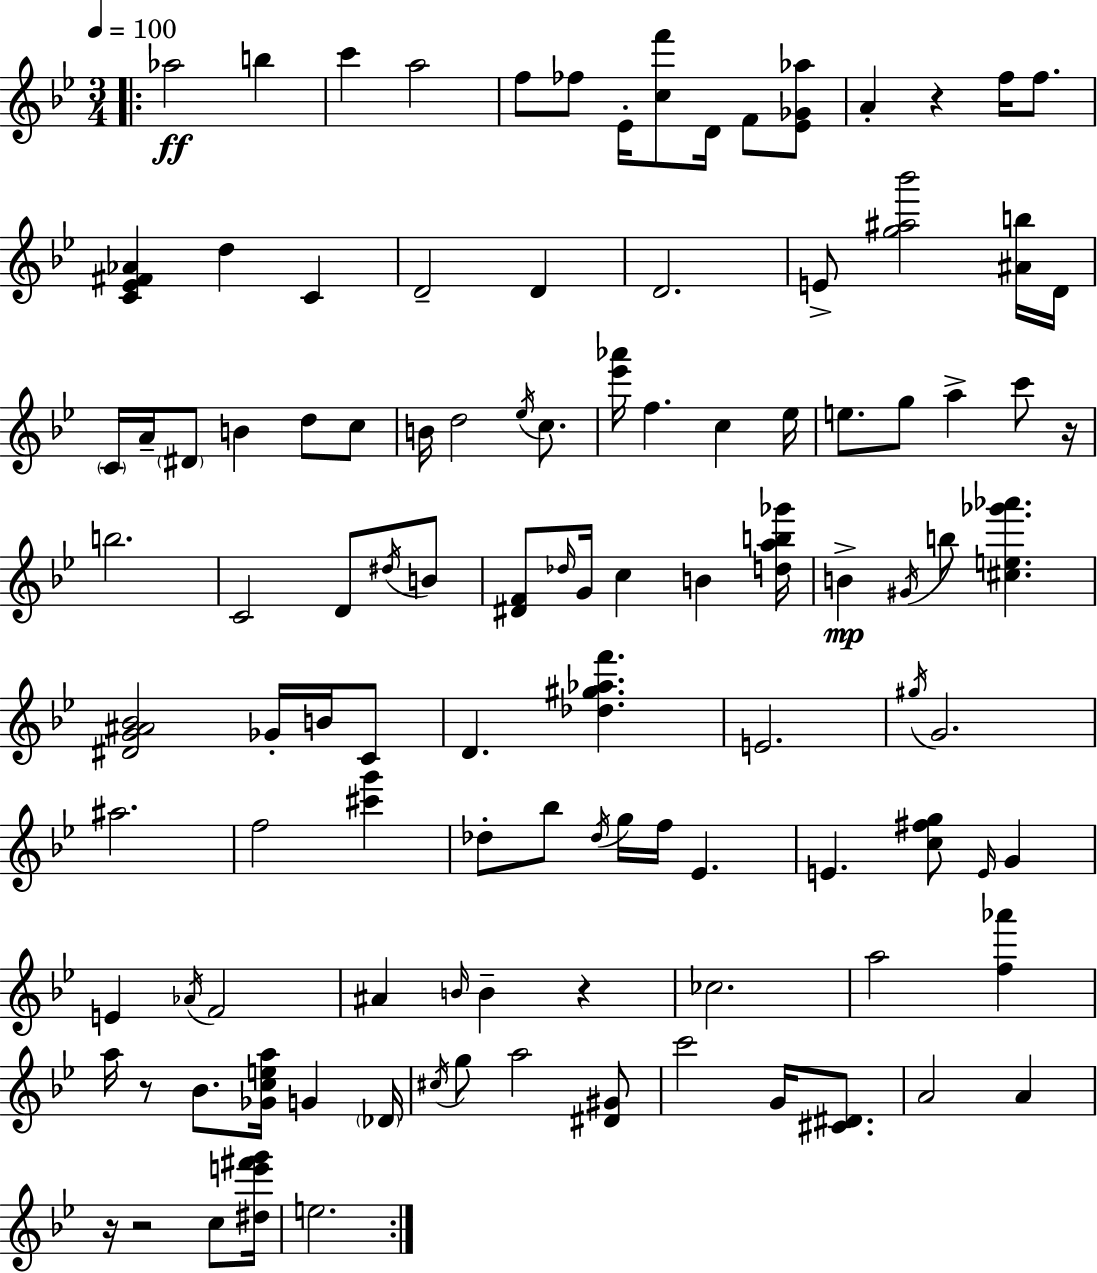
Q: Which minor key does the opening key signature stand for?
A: G minor